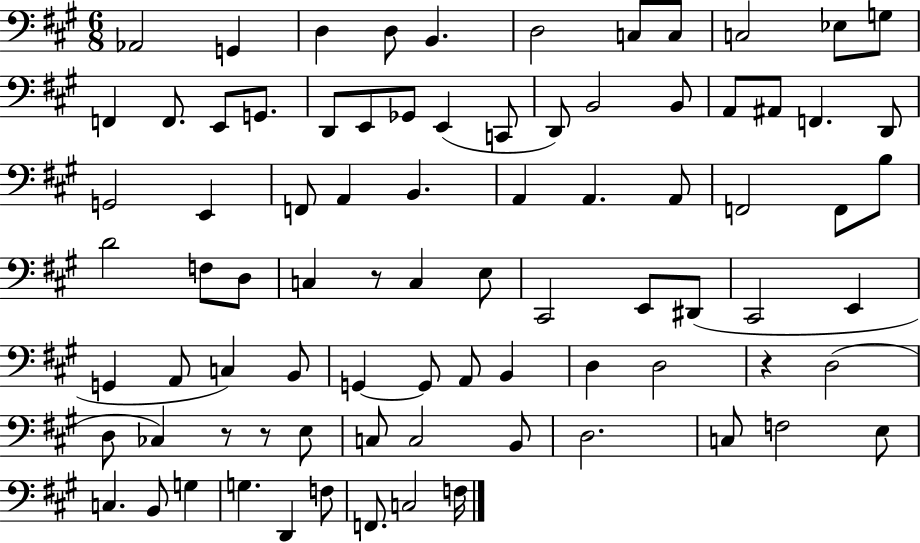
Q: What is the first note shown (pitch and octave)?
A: Ab2